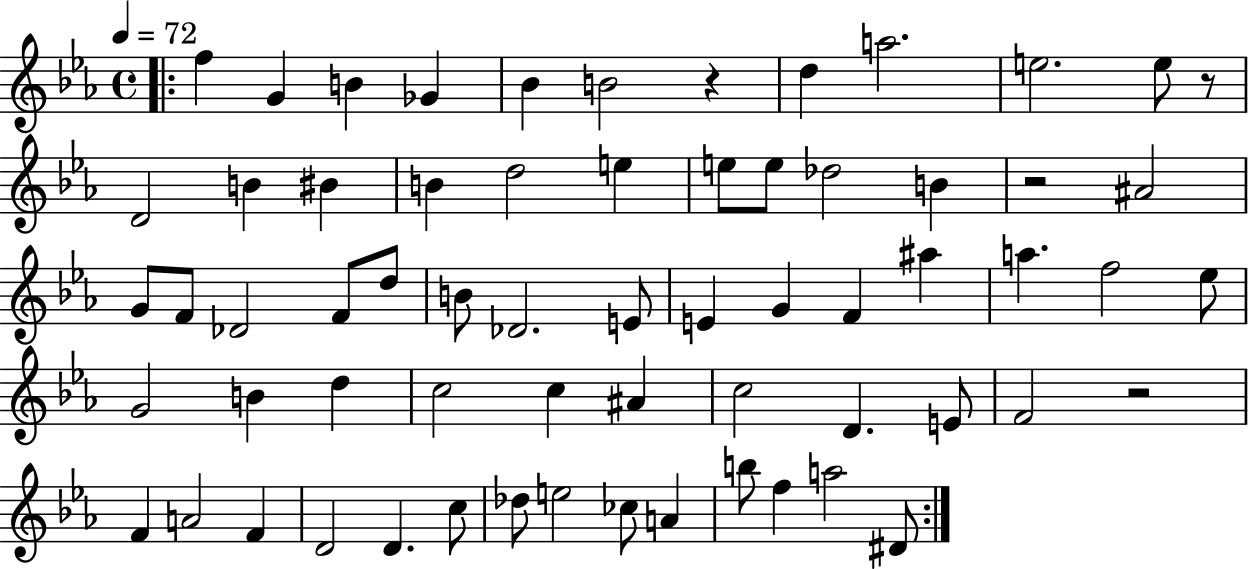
{
  \clef treble
  \time 4/4
  \defaultTimeSignature
  \key ees \major
  \tempo 4 = 72
  \repeat volta 2 { \bar ".|:" f''4 g'4 b'4 ges'4 | bes'4 b'2 r4 | d''4 a''2. | e''2. e''8 r8 | \break d'2 b'4 bis'4 | b'4 d''2 e''4 | e''8 e''8 des''2 b'4 | r2 ais'2 | \break g'8 f'8 des'2 f'8 d''8 | b'8 des'2. e'8 | e'4 g'4 f'4 ais''4 | a''4. f''2 ees''8 | \break g'2 b'4 d''4 | c''2 c''4 ais'4 | c''2 d'4. e'8 | f'2 r2 | \break f'4 a'2 f'4 | d'2 d'4. c''8 | des''8 e''2 ces''8 a'4 | b''8 f''4 a''2 dis'8 | \break }
}